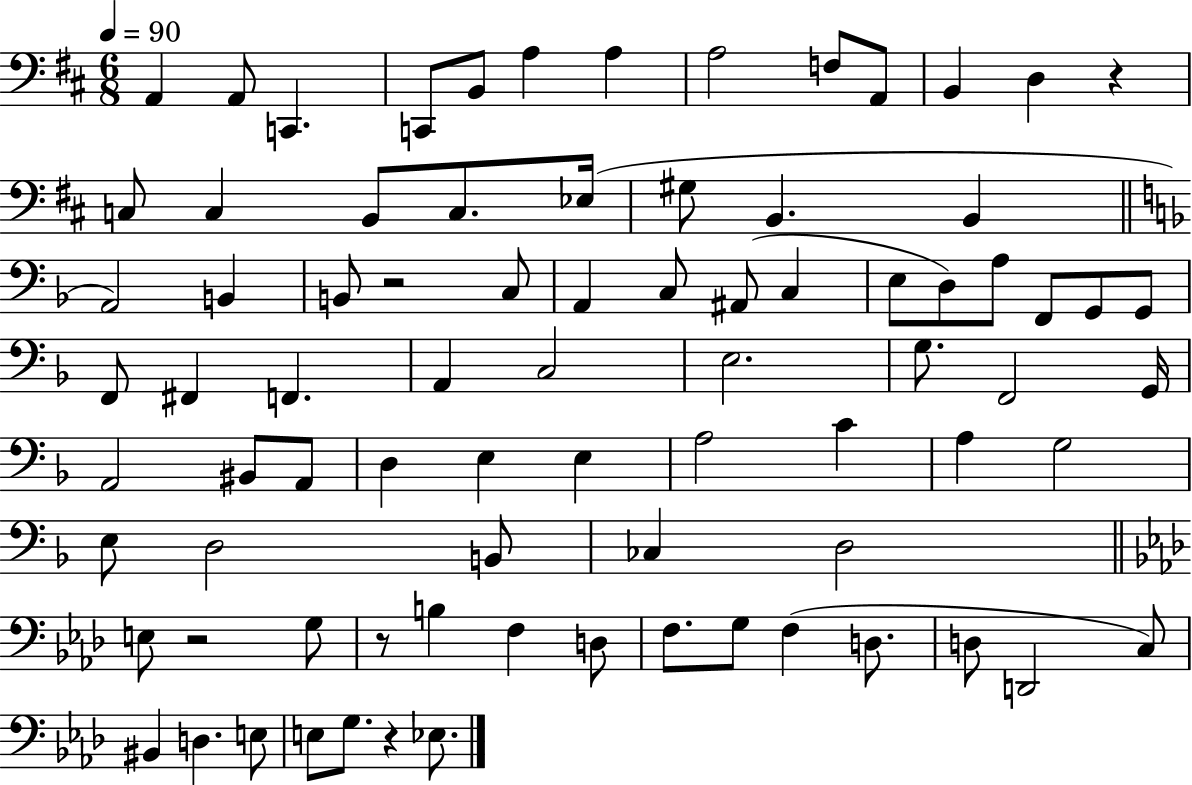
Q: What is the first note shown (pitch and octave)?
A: A2